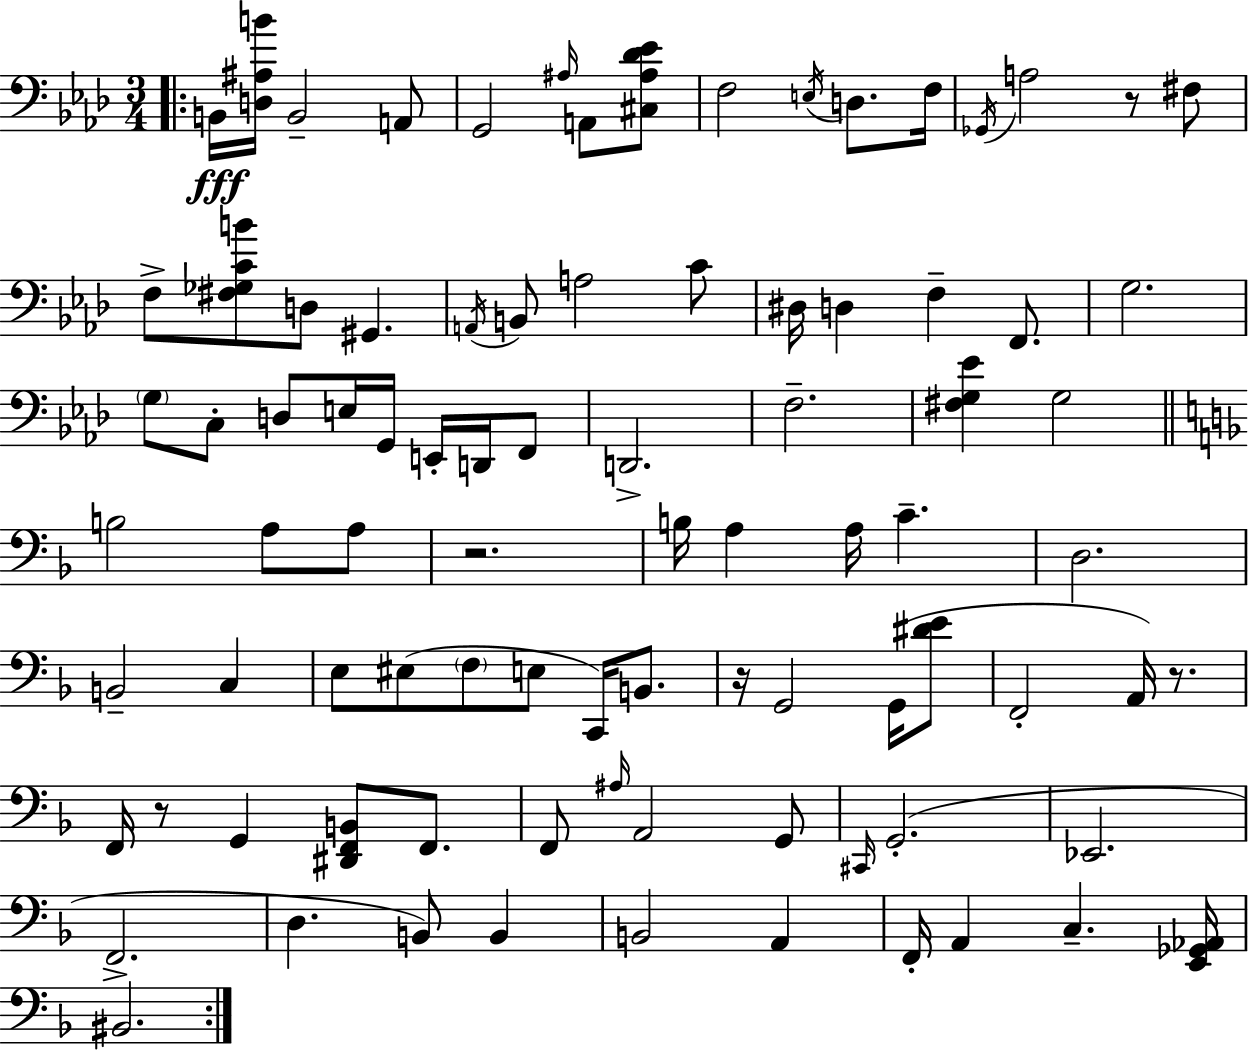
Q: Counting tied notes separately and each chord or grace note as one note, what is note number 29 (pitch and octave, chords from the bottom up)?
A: G3